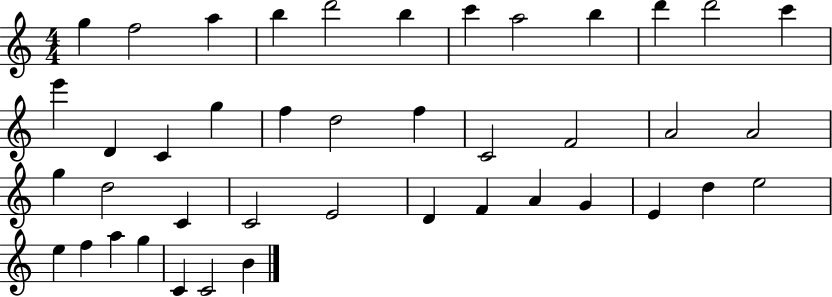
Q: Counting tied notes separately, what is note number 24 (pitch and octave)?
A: G5